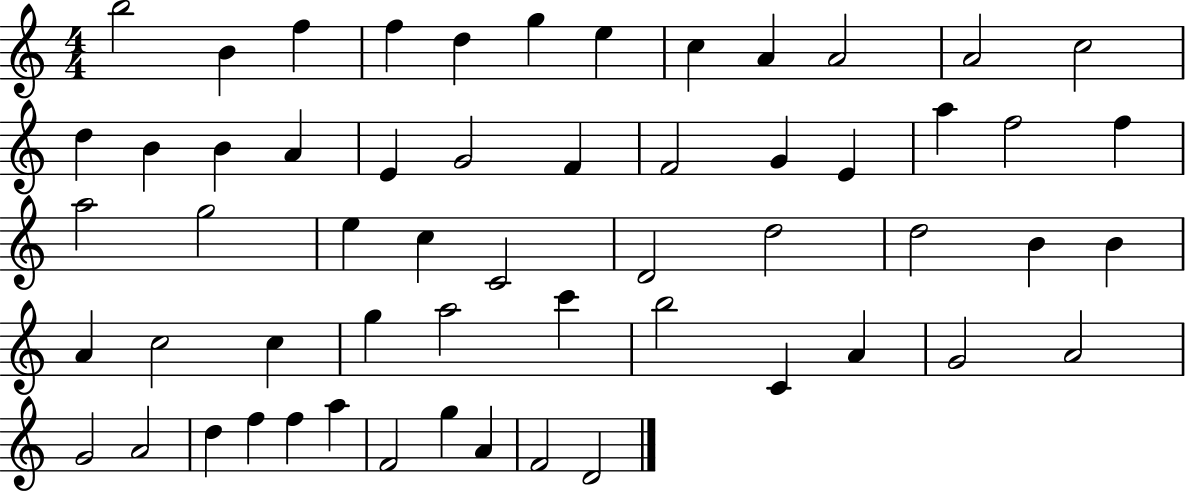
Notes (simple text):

B5/h B4/q F5/q F5/q D5/q G5/q E5/q C5/q A4/q A4/h A4/h C5/h D5/q B4/q B4/q A4/q E4/q G4/h F4/q F4/h G4/q E4/q A5/q F5/h F5/q A5/h G5/h E5/q C5/q C4/h D4/h D5/h D5/h B4/q B4/q A4/q C5/h C5/q G5/q A5/h C6/q B5/h C4/q A4/q G4/h A4/h G4/h A4/h D5/q F5/q F5/q A5/q F4/h G5/q A4/q F4/h D4/h